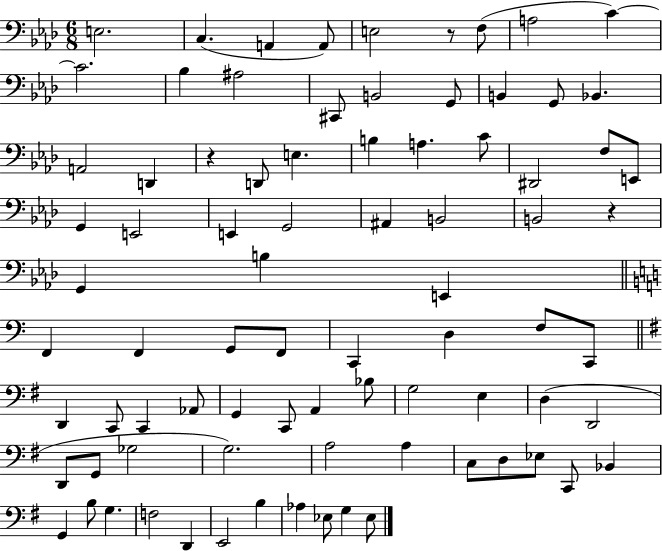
E3/h. C3/q. A2/q A2/e E3/h R/e F3/e A3/h C4/q C4/h. Bb3/q A#3/h C#2/e B2/h G2/e B2/q G2/e Bb2/q. A2/h D2/q R/q D2/e E3/q. B3/q A3/q. C4/e D#2/h F3/e E2/e G2/q E2/h E2/q G2/h A#2/q B2/h B2/h R/q G2/q B3/q E2/q F2/q F2/q G2/e F2/e C2/q D3/q F3/e C2/e D2/q C2/e C2/q Ab2/e G2/q C2/e A2/q Bb3/e G3/h E3/q D3/q D2/h D2/e G2/e Gb3/h G3/h. A3/h A3/q C3/e D3/e Eb3/e C2/e Bb2/q G2/q B3/e G3/q. F3/h D2/q E2/h B3/q Ab3/q Eb3/e G3/q Eb3/e